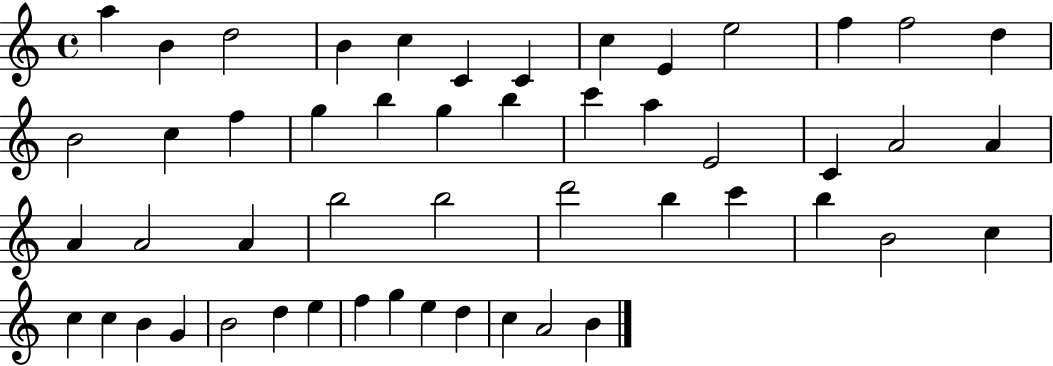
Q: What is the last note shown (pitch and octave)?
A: B4